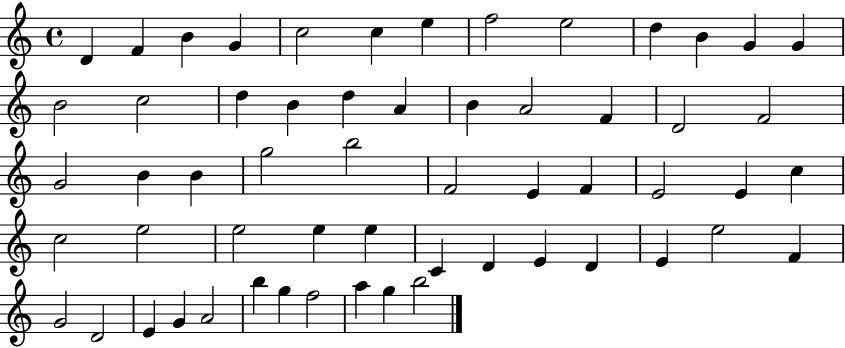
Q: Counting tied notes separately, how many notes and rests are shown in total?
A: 58